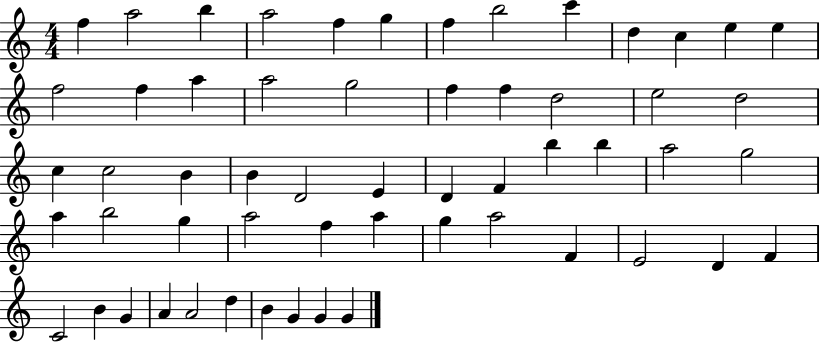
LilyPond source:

{
  \clef treble
  \numericTimeSignature
  \time 4/4
  \key c \major
  f''4 a''2 b''4 | a''2 f''4 g''4 | f''4 b''2 c'''4 | d''4 c''4 e''4 e''4 | \break f''2 f''4 a''4 | a''2 g''2 | f''4 f''4 d''2 | e''2 d''2 | \break c''4 c''2 b'4 | b'4 d'2 e'4 | d'4 f'4 b''4 b''4 | a''2 g''2 | \break a''4 b''2 g''4 | a''2 f''4 a''4 | g''4 a''2 f'4 | e'2 d'4 f'4 | \break c'2 b'4 g'4 | a'4 a'2 d''4 | b'4 g'4 g'4 g'4 | \bar "|."
}